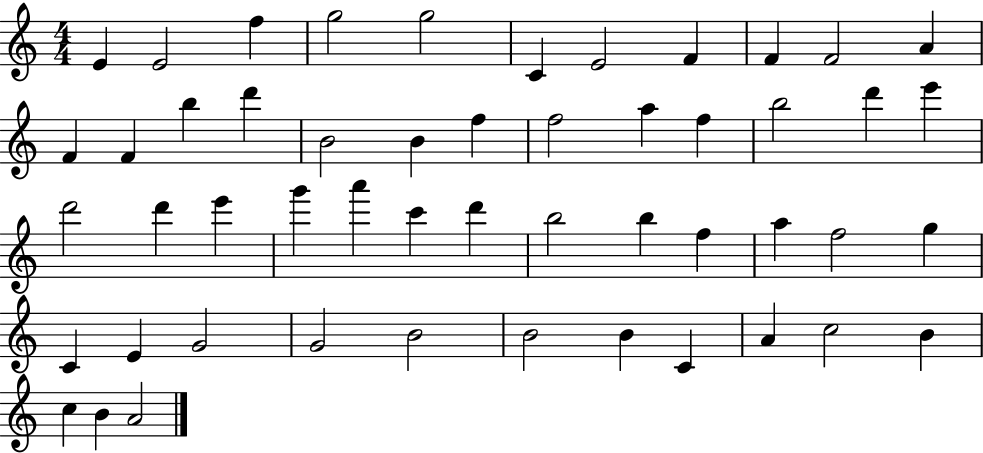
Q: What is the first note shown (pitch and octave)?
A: E4